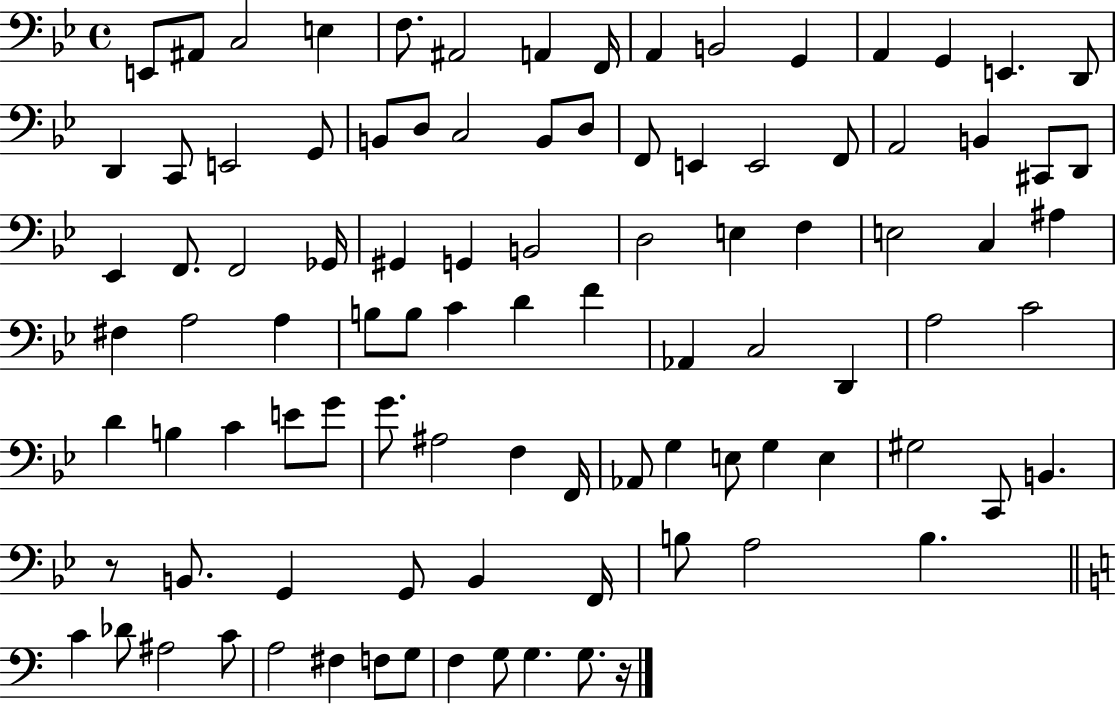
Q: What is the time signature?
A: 4/4